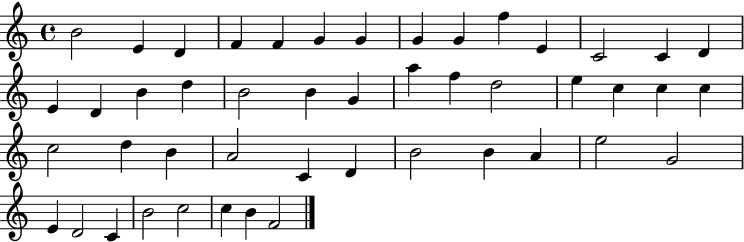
{
  \clef treble
  \time 4/4
  \defaultTimeSignature
  \key c \major
  b'2 e'4 d'4 | f'4 f'4 g'4 g'4 | g'4 g'4 f''4 e'4 | c'2 c'4 d'4 | \break e'4 d'4 b'4 d''4 | b'2 b'4 g'4 | a''4 f''4 d''2 | e''4 c''4 c''4 c''4 | \break c''2 d''4 b'4 | a'2 c'4 d'4 | b'2 b'4 a'4 | e''2 g'2 | \break e'4 d'2 c'4 | b'2 c''2 | c''4 b'4 f'2 | \bar "|."
}